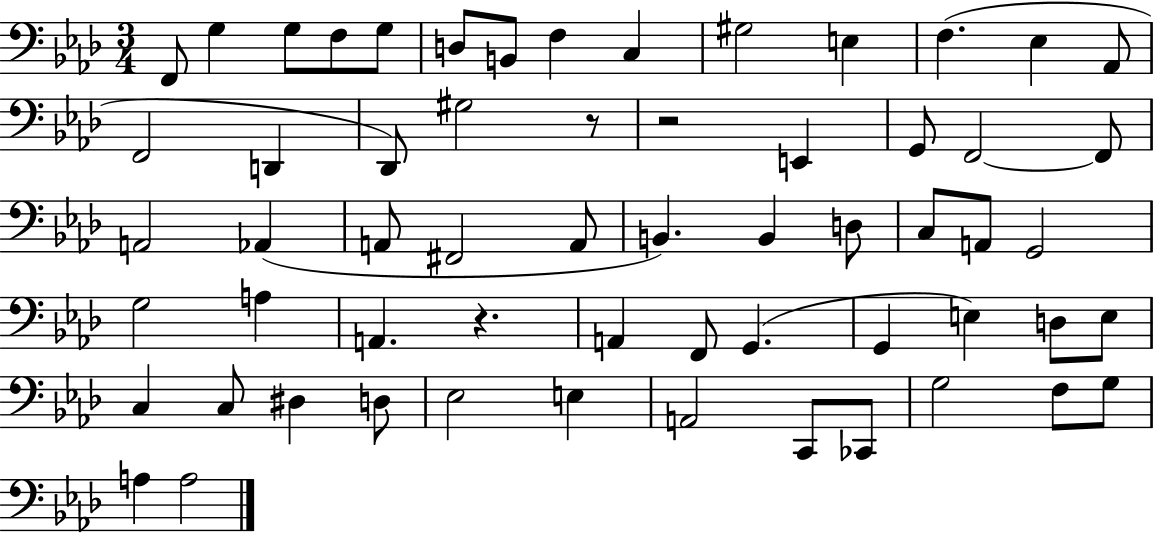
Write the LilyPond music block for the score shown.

{
  \clef bass
  \numericTimeSignature
  \time 3/4
  \key aes \major
  f,8 g4 g8 f8 g8 | d8 b,8 f4 c4 | gis2 e4 | f4.( ees4 aes,8 | \break f,2 d,4 | des,8) gis2 r8 | r2 e,4 | g,8 f,2~ f,8 | \break a,2 aes,4( | a,8 fis,2 a,8 | b,4.) b,4 d8 | c8 a,8 g,2 | \break g2 a4 | a,4. r4. | a,4 f,8 g,4.( | g,4 e4) d8 e8 | \break c4 c8 dis4 d8 | ees2 e4 | a,2 c,8 ces,8 | g2 f8 g8 | \break a4 a2 | \bar "|."
}